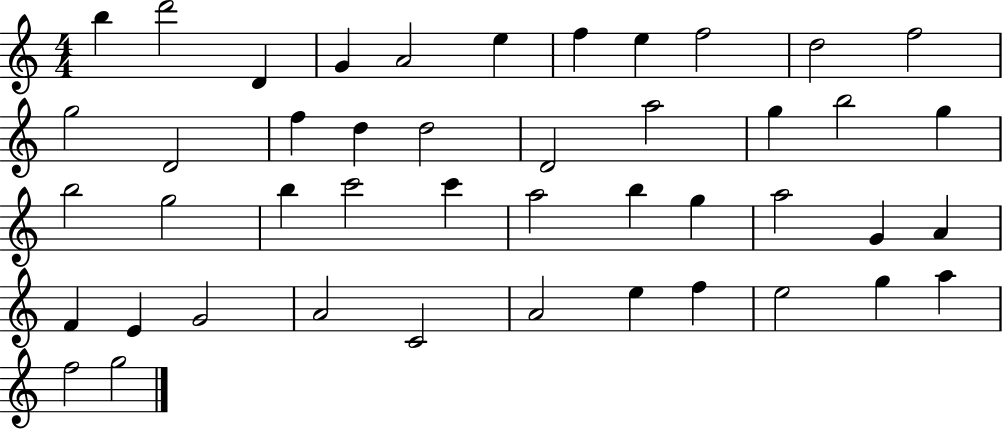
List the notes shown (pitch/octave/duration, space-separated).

B5/q D6/h D4/q G4/q A4/h E5/q F5/q E5/q F5/h D5/h F5/h G5/h D4/h F5/q D5/q D5/h D4/h A5/h G5/q B5/h G5/q B5/h G5/h B5/q C6/h C6/q A5/h B5/q G5/q A5/h G4/q A4/q F4/q E4/q G4/h A4/h C4/h A4/h E5/q F5/q E5/h G5/q A5/q F5/h G5/h